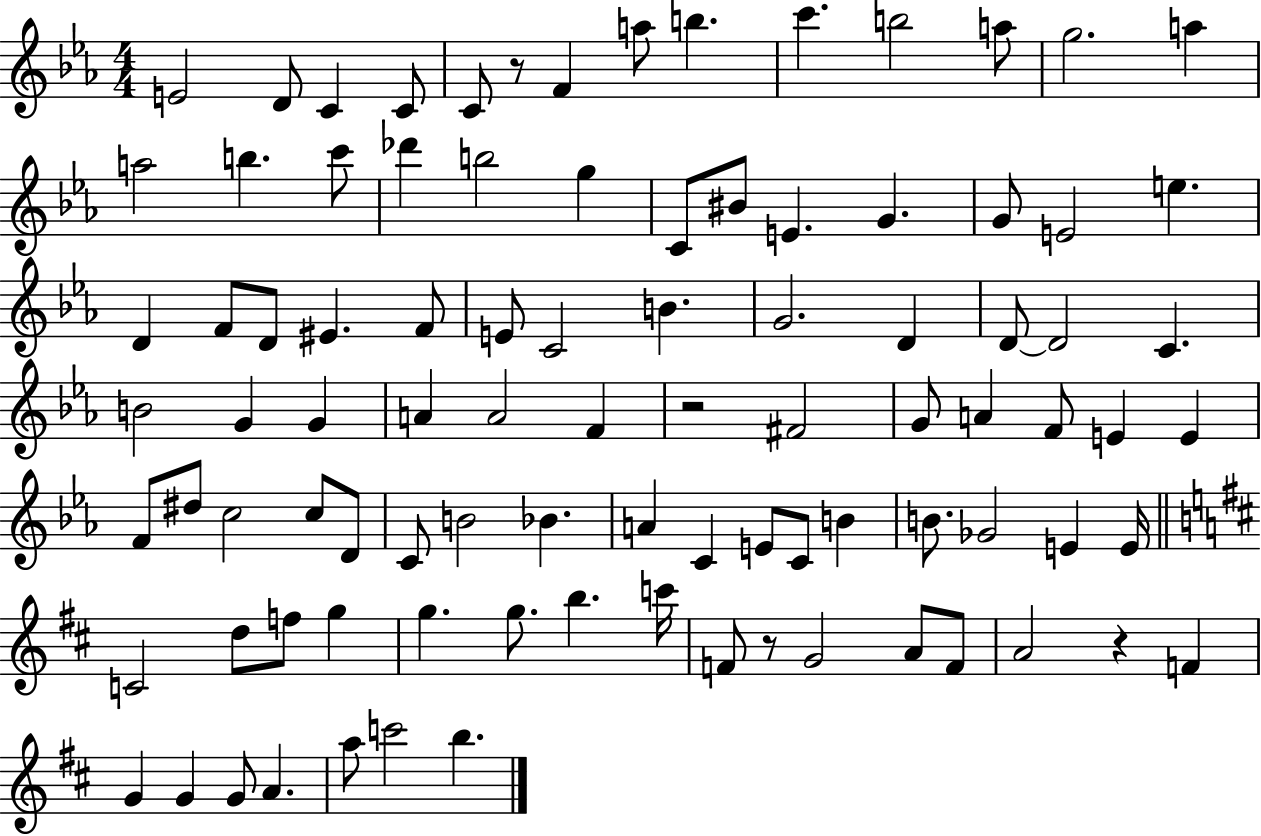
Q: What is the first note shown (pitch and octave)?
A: E4